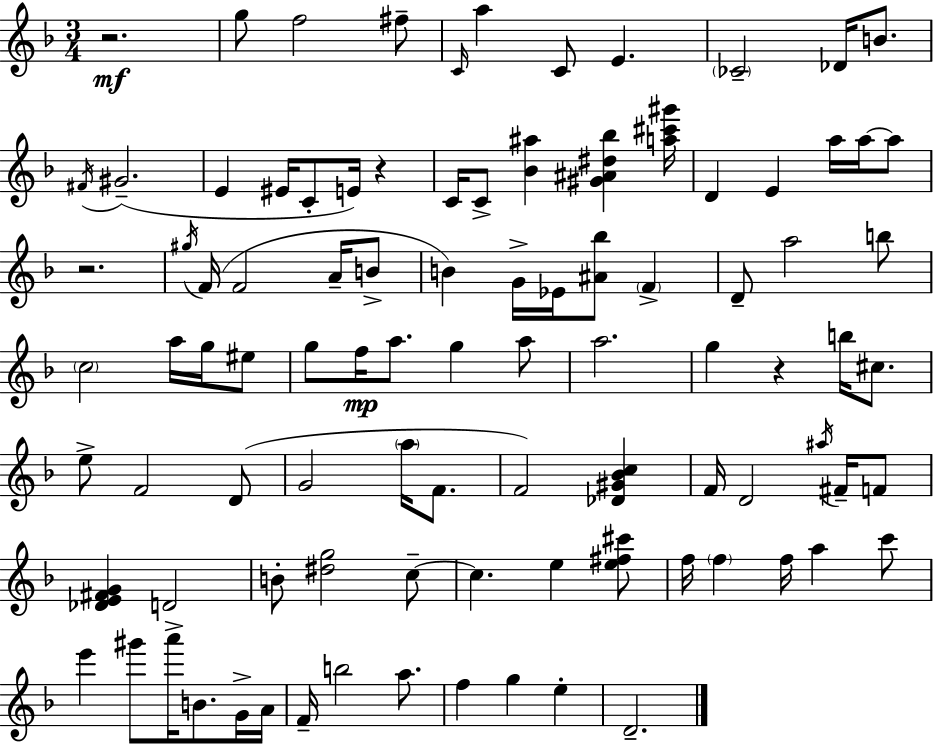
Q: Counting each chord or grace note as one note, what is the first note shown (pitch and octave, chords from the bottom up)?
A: G5